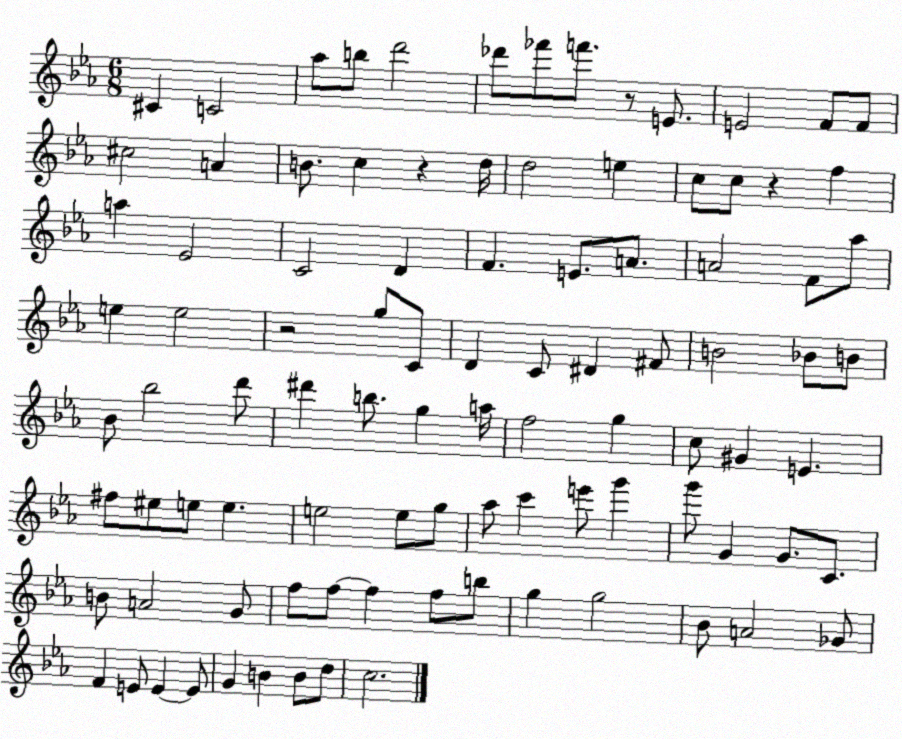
X:1
T:
M:6/8
L:1/8
K:Eb
^C2 =C4 | a =b d'4 | _d' _f' =f'3/2 z =E3/2 | =E4 F F |
^c4 =A2 | =B3/2 c2 z2 d/2 | d4 =e2 | c c z2 f2 |
=a2 E4 | C4 D2 | F3 =E3/2 =A3/2 | =A4 F _a |
=e2 =e4 | z4 g C | D2 C ^D2 ^F | =B4 _B =B |
B b4 d' | ^d'2 =b3/2 g2 =a/2 | f4 g2 | c ^G2 =E3 |
^f ^e =e =e3 | =e4 =e g | a c'2 =e' g'2 | g' G2 G3/2 C3/2 |
=B =A4 G | f f- f2 f =b | g2 g4 | B =A4 _G |
F2 =E =E2- =E | G2 =B2 =B d | c6 |]